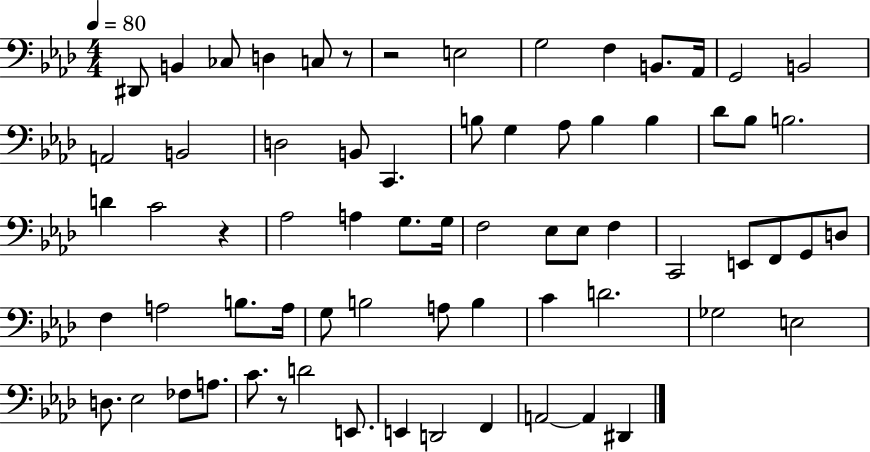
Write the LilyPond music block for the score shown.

{
  \clef bass
  \numericTimeSignature
  \time 4/4
  \key aes \major
  \tempo 4 = 80
  dis,8 b,4 ces8 d4 c8 r8 | r2 e2 | g2 f4 b,8. aes,16 | g,2 b,2 | \break a,2 b,2 | d2 b,8 c,4. | b8 g4 aes8 b4 b4 | des'8 bes8 b2. | \break d'4 c'2 r4 | aes2 a4 g8. g16 | f2 ees8 ees8 f4 | c,2 e,8 f,8 g,8 d8 | \break f4 a2 b8. a16 | g8 b2 a8 b4 | c'4 d'2. | ges2 e2 | \break d8. ees2 fes8 a8. | c'8. r8 d'2 e,8. | e,4 d,2 f,4 | a,2~ a,4 dis,4 | \break \bar "|."
}